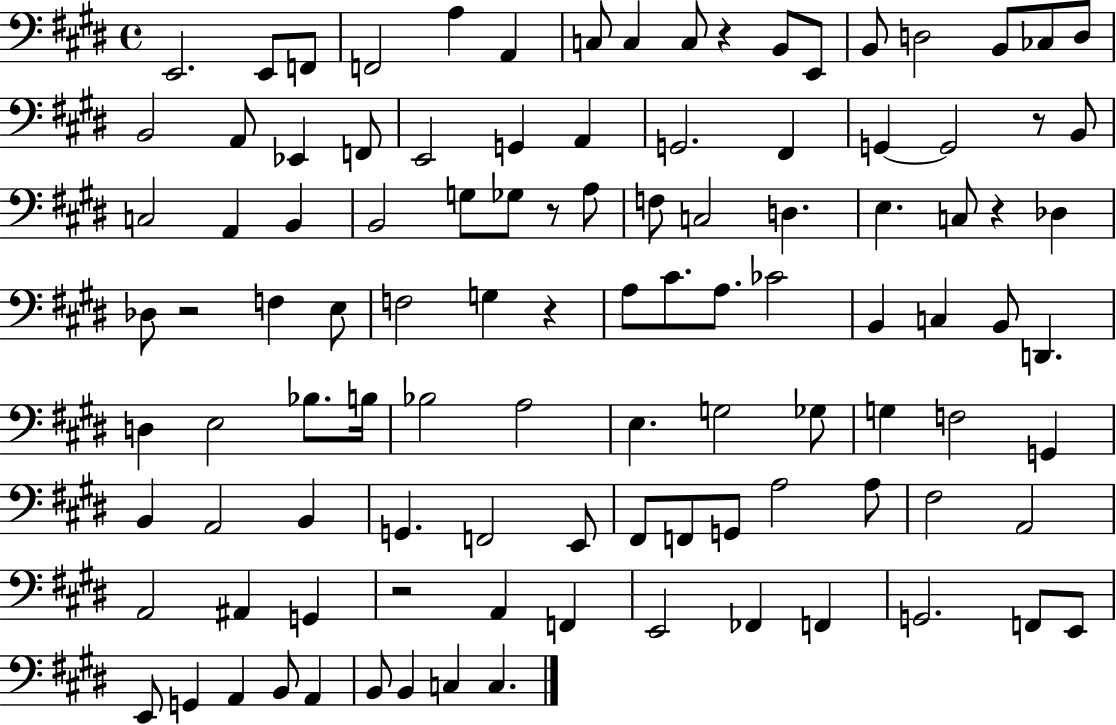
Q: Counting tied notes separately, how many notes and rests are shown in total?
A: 106